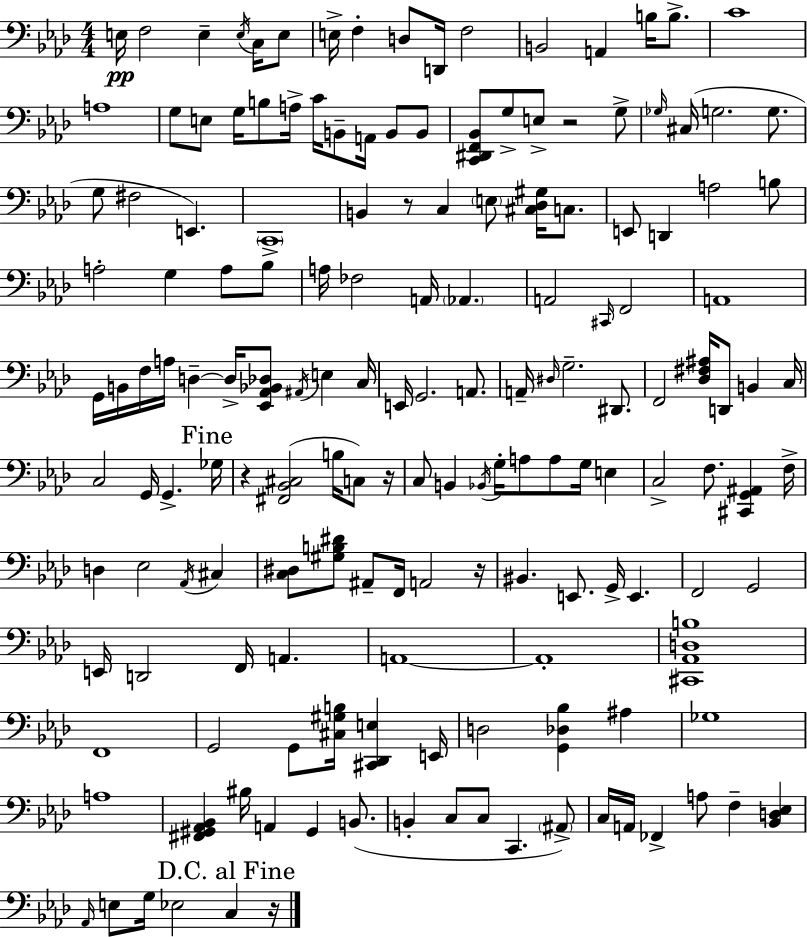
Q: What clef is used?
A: bass